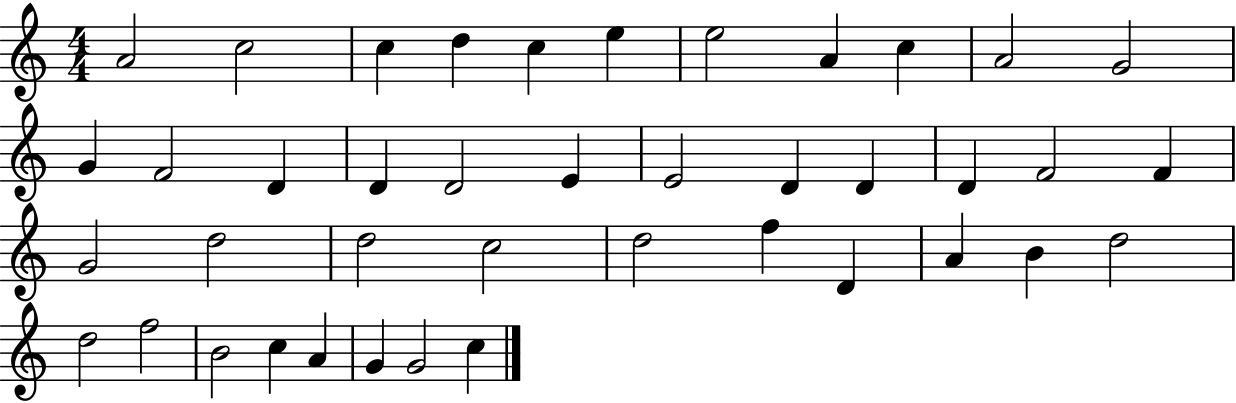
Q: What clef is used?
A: treble